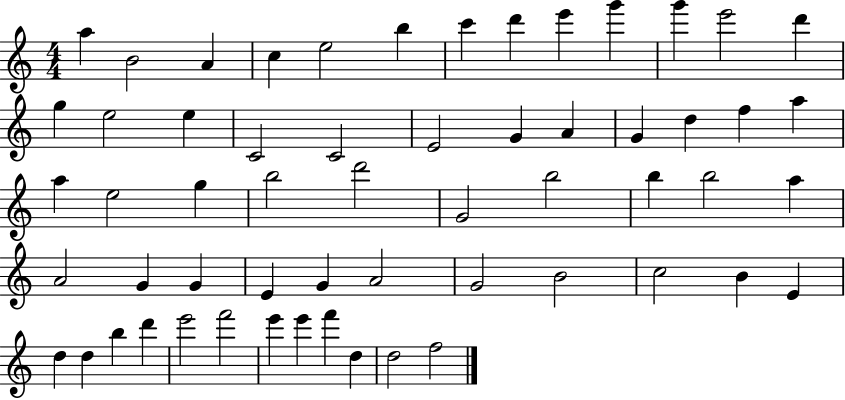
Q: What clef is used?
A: treble